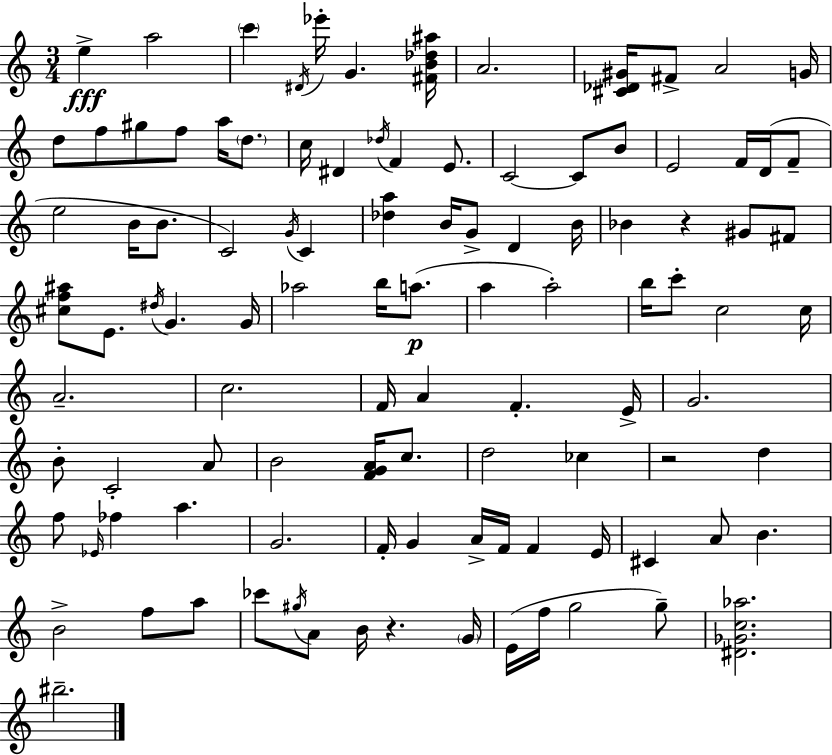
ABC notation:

X:1
T:
M:3/4
L:1/8
K:C
!fff!!accent!e2 a4 | c'2 {/^D/2} ._e'/2 G3 [^FB_d^a]/2 | A6 | [^C_D^G]/2 !accent!^F A4 =G/2 |
d f ^g f a/2 d3/2 | c/2 ^D2 {/_d/2} F2 E3/2 | C4- C B | E4 F/2 (D/2 !tenuto!F |
e4 B/2 B3/2 | C4) {/G/2} C2 | [_da]2 B/2 !accent!G =D2 B/2 | _B2 z2 ^G ^F |
[^cf^a] E3/2 {/^d/2} G3 G/2 | _a4 b/2 (!p!=a3/2 | a2 .a4) | b/2 .c' c4 c/2 |
!tenuto!A6 | c6 | F/2 A2 .F3 !accent!E/2 | G6 |
.B .C4 A | B4 [FGA]/2 c3/2 | d4 _c2 | z4 d2 |
f {_E/2} _f2 a3 | G6 | .F/2 G2 !accent!A/2 F/2 F2 E/2 | ^C2 A B3 |
!accent!B4 f a | _c' {/^g/2} A B/2 z3 =G/2 | (E/2 f/2 g4 !tenuto!g) | [^D_Gc_a]6 |
!tenuto!^b6 |]